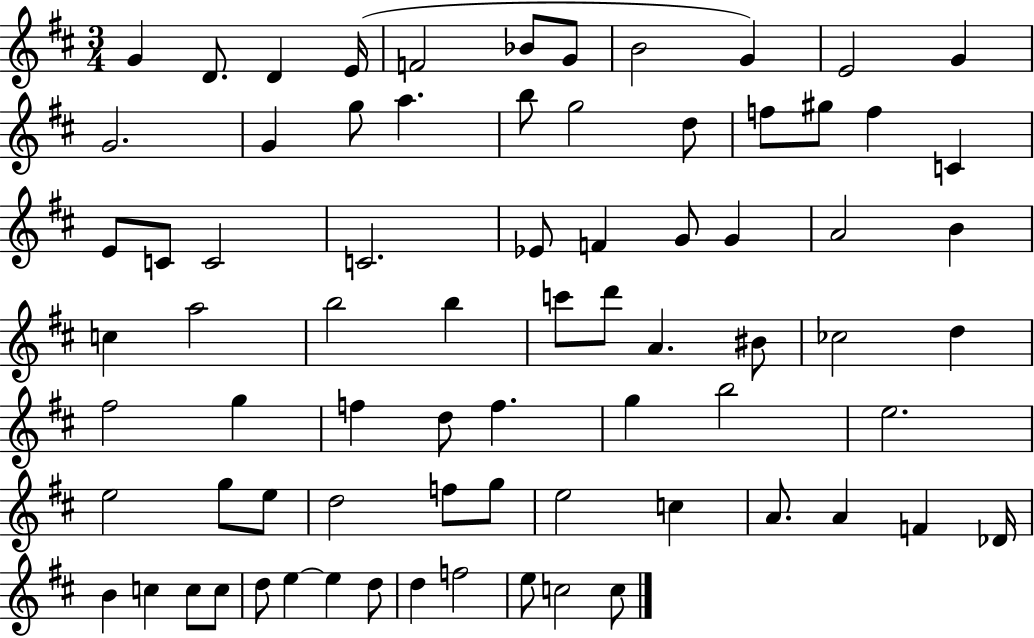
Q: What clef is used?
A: treble